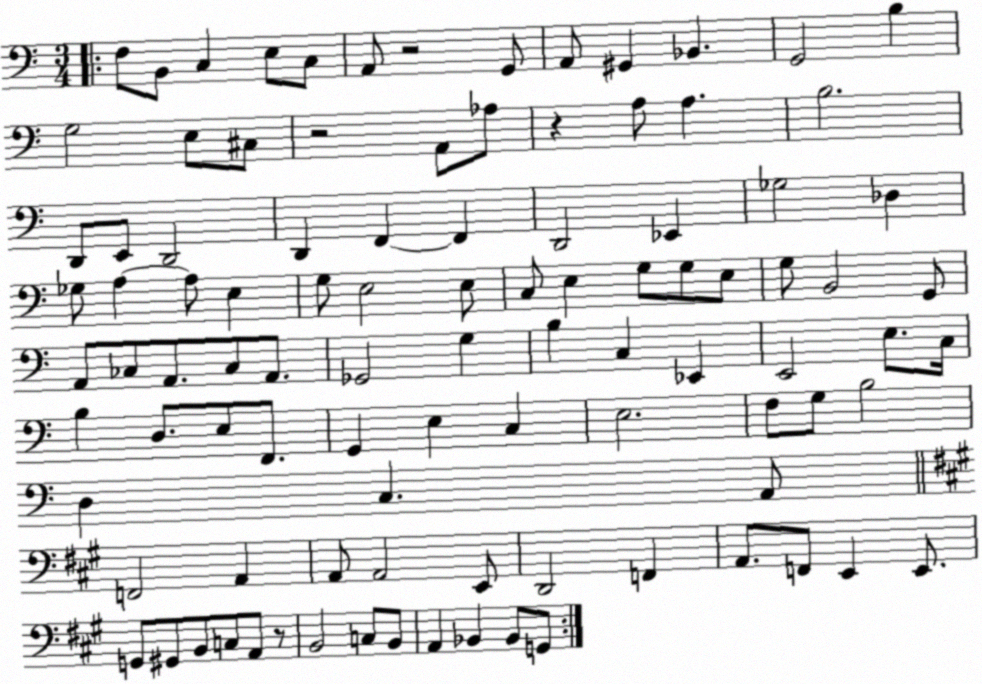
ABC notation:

X:1
T:
M:3/4
L:1/8
K:C clef=bass
|: F, B,, C,2 E, C, | A,, z4 G,, | A,, ^G,,2 _B,,3 | G,,4 B,2 |
G,4 E, ^C, | z4 A,, _A, | z2 A, A,3 | B,6 |
D,, E,, D,,4 | D,,2 F,,2- F,,2 | D,,4 _E,,2 | _G,4 _D,2 |
_G, A,2- A, E,2 | G, E,4 E, | C, E,2 G, G, E, | G, B,,4 G,, |
A,, _C, A,,3/2 _C, A,,3/2 | _G,,4 =G,2 | B,2 C,2 _E,,2 | E,,4 E,3/2 C,/2 |
B,2 D,3/2 E, F,,3/2 | G,,2 E,2 C,2 | E,6 | F, G, B,4 |
D,2 C,3 A,, ||
K:A clef=bass
=F,,4 A,,2 | A,, A,,4 E,, | D,,4 =F,,2 | A,,3/2 =F,, E,,2 E,,3/2 |
=G,, ^G,, B,, =C, A,, z | B,,4 =C, B,, | A,,2 _B,,2 _B,, =G,, :|